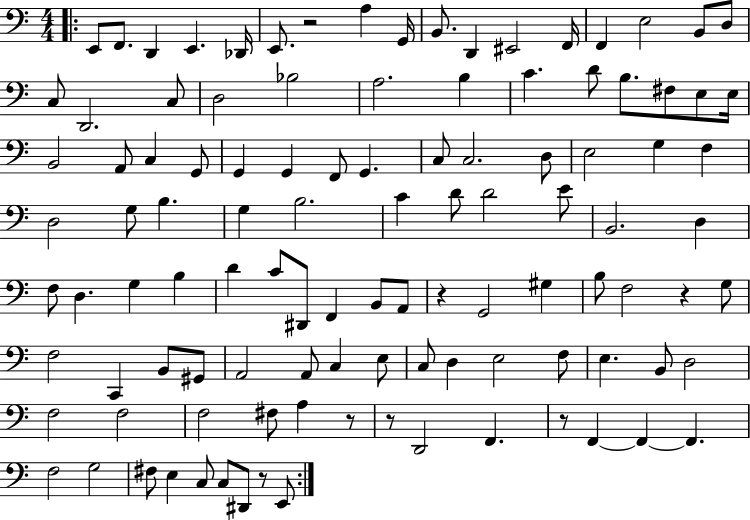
{
  \clef bass
  \numericTimeSignature
  \time 4/4
  \key c \major
  \repeat volta 2 { \bar ".|:" e,8 f,8. d,4 e,4. des,16 | e,8. r2 a4 g,16 | b,8. d,4 eis,2 f,16 | f,4 e2 b,8 d8 | \break c8 d,2. c8 | d2 bes2 | a2. b4 | c'4. d'8 b8. fis8 e8 e16 | \break b,2 a,8 c4 g,8 | g,4 g,4 f,8 g,4. | c8 c2. d8 | e2 g4 f4 | \break d2 g8 b4. | g4 b2. | c'4 d'8 d'2 e'8 | b,2. d4 | \break f8 d4. g4 b4 | d'4 c'8 dis,8 f,4 b,8 a,8 | r4 g,2 gis4 | b8 f2 r4 g8 | \break f2 c,4 b,8 gis,8 | a,2 a,8 c4 e8 | c8 d4 e2 f8 | e4. b,8 d2 | \break f2 f2 | f2 fis8 a4 r8 | r8 d,2 f,4. | r8 f,4~ f,4~ f,4. | \break f2 g2 | fis8 e4 c8 c8 dis,8 r8 e,8 | }
}